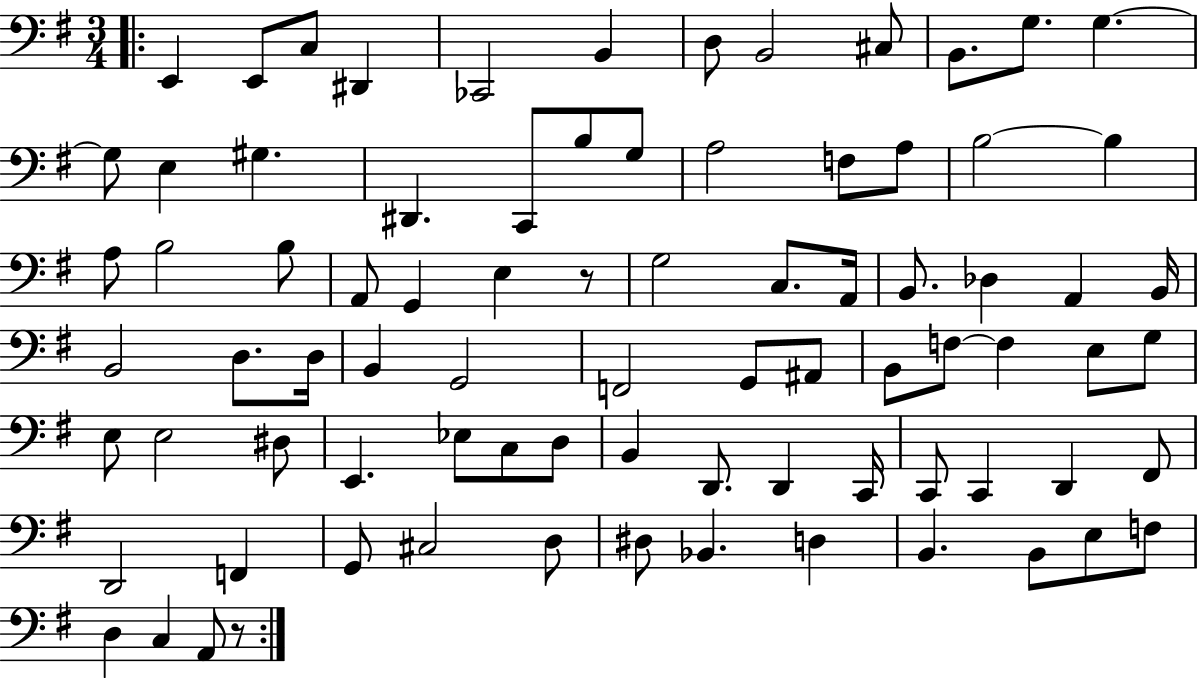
{
  \clef bass
  \numericTimeSignature
  \time 3/4
  \key g \major
  \repeat volta 2 { \bar ".|:" e,4 e,8 c8 dis,4 | ces,2 b,4 | d8 b,2 cis8 | b,8. g8. g4.~ | \break g8 e4 gis4. | dis,4. c,8 b8 g8 | a2 f8 a8 | b2~ b4 | \break a8 b2 b8 | a,8 g,4 e4 r8 | g2 c8. a,16 | b,8. des4 a,4 b,16 | \break b,2 d8. d16 | b,4 g,2 | f,2 g,8 ais,8 | b,8 f8~ f4 e8 g8 | \break e8 e2 dis8 | e,4. ees8 c8 d8 | b,4 d,8. d,4 c,16 | c,8 c,4 d,4 fis,8 | \break d,2 f,4 | g,8 cis2 d8 | dis8 bes,4. d4 | b,4. b,8 e8 f8 | \break d4 c4 a,8 r8 | }
}